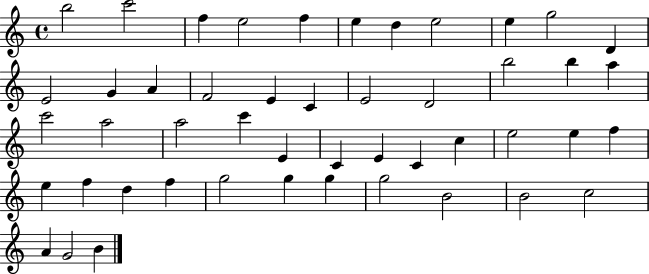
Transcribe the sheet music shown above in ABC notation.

X:1
T:
M:C
L:1/8
K:C
b4 c'4 | f2 e4 f2 | e2 d2 e4 | e2 g4 D2 |
E4 G2 A2 | F4 E2 C2 | E4 D4 | b4 b2 a2 |
c'4 a4 | a4 c'2 E2 | C2 E2 C2 c2 | e4 e2 f2 |
e2 f2 d2 f2 | g4 g2 g2 | g4 B4 | B4 c4 |
A2 G4 B2 |]